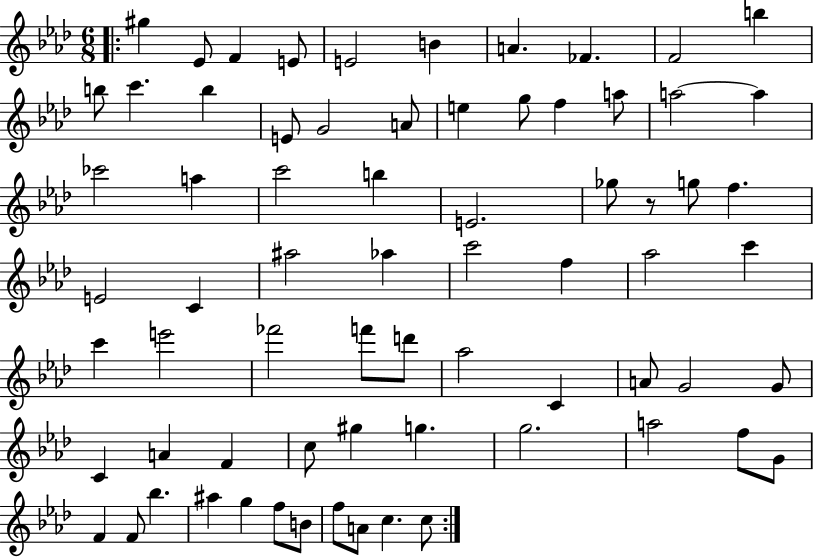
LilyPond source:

{
  \clef treble
  \numericTimeSignature
  \time 6/8
  \key aes \major
  \repeat volta 2 { \bar ".|:" gis''4 ees'8 f'4 e'8 | e'2 b'4 | a'4. fes'4. | f'2 b''4 | \break b''8 c'''4. b''4 | e'8 g'2 a'8 | e''4 g''8 f''4 a''8 | a''2~ a''4 | \break ces'''2 a''4 | c'''2 b''4 | e'2. | ges''8 r8 g''8 f''4. | \break e'2 c'4 | ais''2 aes''4 | c'''2 f''4 | aes''2 c'''4 | \break c'''4 e'''2 | fes'''2 f'''8 d'''8 | aes''2 c'4 | a'8 g'2 g'8 | \break c'4 a'4 f'4 | c''8 gis''4 g''4. | g''2. | a''2 f''8 g'8 | \break f'4 f'8 bes''4. | ais''4 g''4 f''8 b'8 | f''8 a'8 c''4. c''8 | }
}